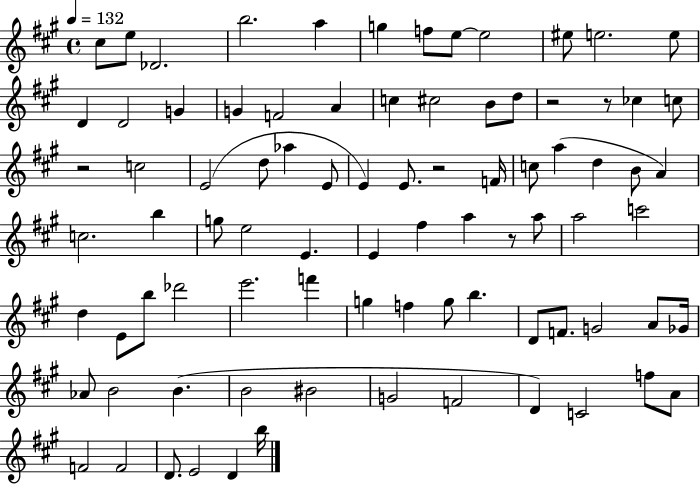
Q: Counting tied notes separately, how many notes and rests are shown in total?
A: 85